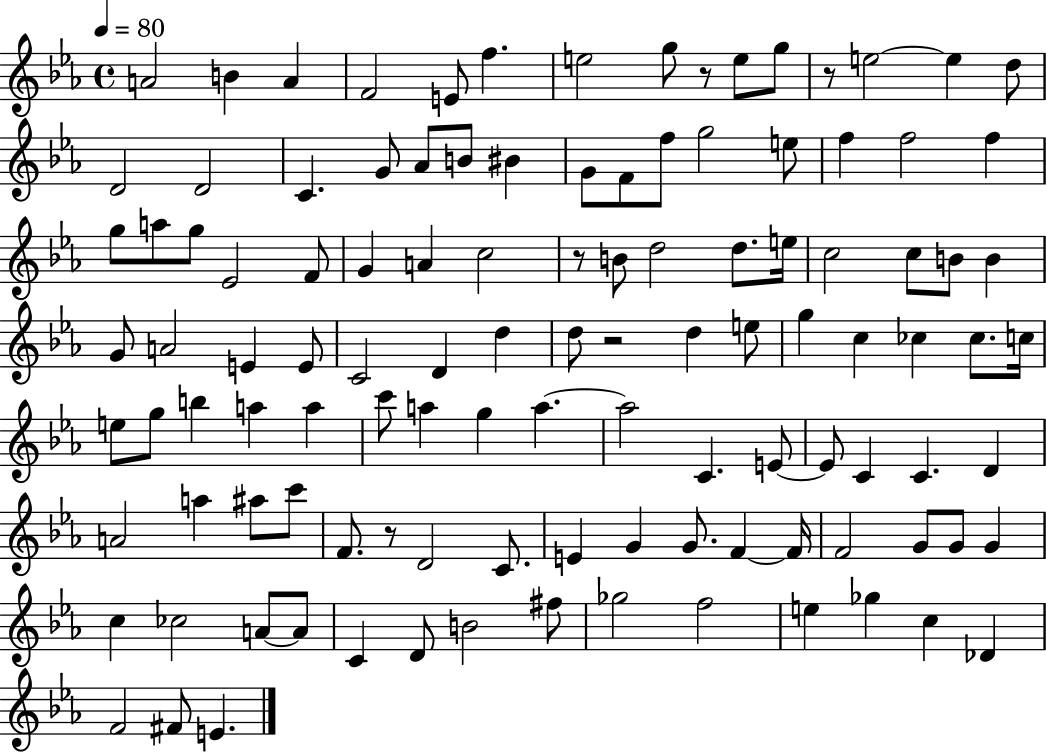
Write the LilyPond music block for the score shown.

{
  \clef treble
  \time 4/4
  \defaultTimeSignature
  \key ees \major
  \tempo 4 = 80
  a'2 b'4 a'4 | f'2 e'8 f''4. | e''2 g''8 r8 e''8 g''8 | r8 e''2~ e''4 d''8 | \break d'2 d'2 | c'4. g'8 aes'8 b'8 bis'4 | g'8 f'8 f''8 g''2 e''8 | f''4 f''2 f''4 | \break g''8 a''8 g''8 ees'2 f'8 | g'4 a'4 c''2 | r8 b'8 d''2 d''8. e''16 | c''2 c''8 b'8 b'4 | \break g'8 a'2 e'4 e'8 | c'2 d'4 d''4 | d''8 r2 d''4 e''8 | g''4 c''4 ces''4 ces''8. c''16 | \break e''8 g''8 b''4 a''4 a''4 | c'''8 a''4 g''4 a''4.~ | a''2 c'4. e'8~ | e'8 c'4 c'4. d'4 | \break a'2 a''4 ais''8 c'''8 | f'8. r8 d'2 c'8. | e'4 g'4 g'8. f'4~ f'16 | f'2 g'8 g'8 g'4 | \break c''4 ces''2 a'8~ a'8 | c'4 d'8 b'2 fis''8 | ges''2 f''2 | e''4 ges''4 c''4 des'4 | \break f'2 fis'8 e'4. | \bar "|."
}